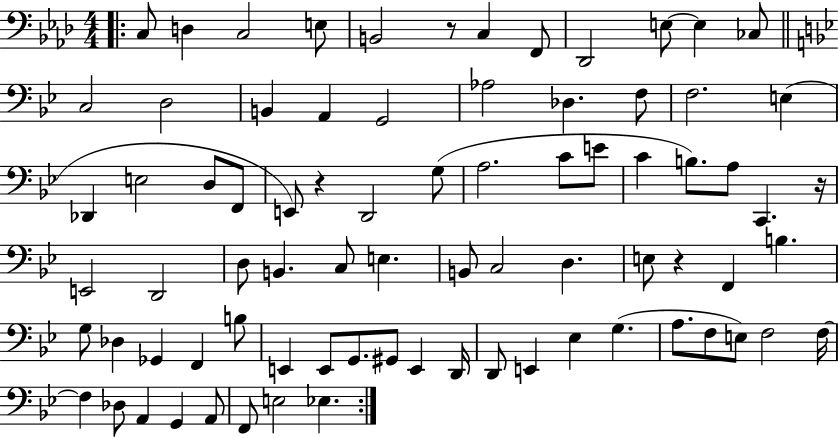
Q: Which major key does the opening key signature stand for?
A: Ab major